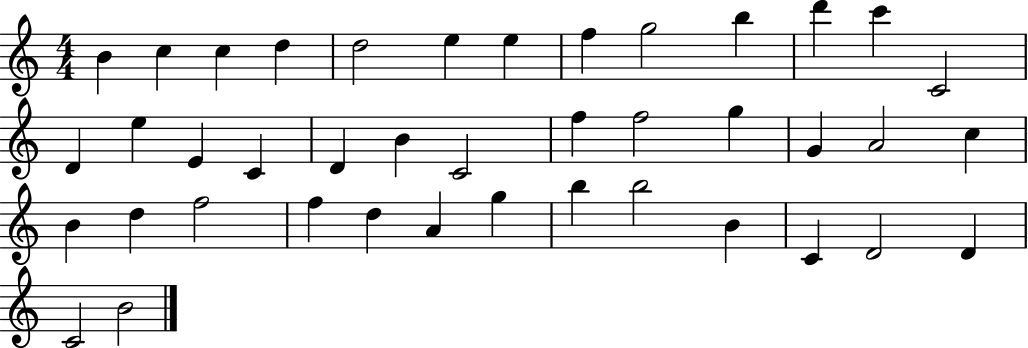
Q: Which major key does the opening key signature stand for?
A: C major